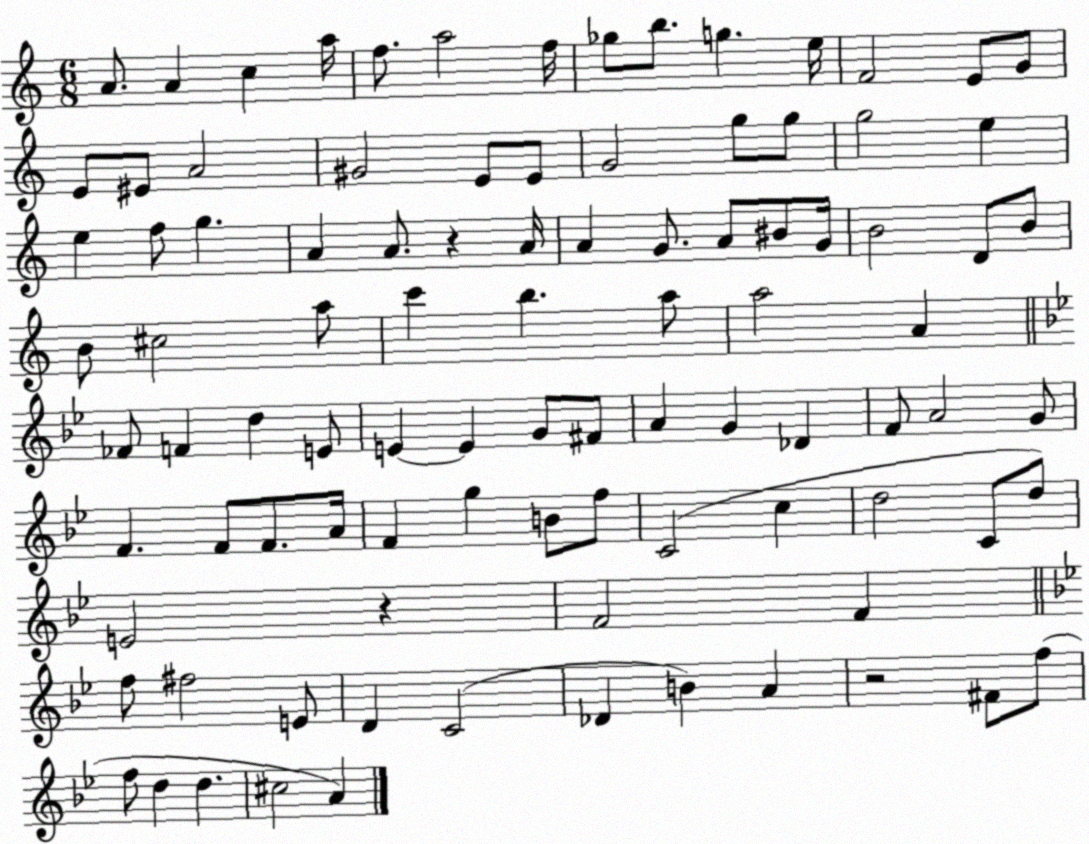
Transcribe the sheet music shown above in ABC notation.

X:1
T:
M:6/8
L:1/8
K:C
A3/2 A2 c2 a/2 | f3/2 a4 f/2 | _g b3/2 =g3 e/2 | F4 E G |
E ^E A4 | ^G4 E E | G4 g g | g4 e2 |
e2 f g3 | A2 A3/2 z2 A/2 | A2 G3/2 A ^B G/2 | B4 D B |
B ^c4 a | c'2 b3 a | a4 A2 ||
K:Gm
_F =F2 d2 =E | =E2- =E2 G ^F | A2 G2 _D2 | F A4 G |
F3 F F3/2 A/2 | F2 g2 =B f | (C4 c2 | d4 C d) |
=E4 z2 | F4 F2 ||
K:Bb
f ^f4 =E | D2 (C4 | _D2 =B2) A2 | z4 ^F (=f |
f d2 d3 | ^c4 A2) |]